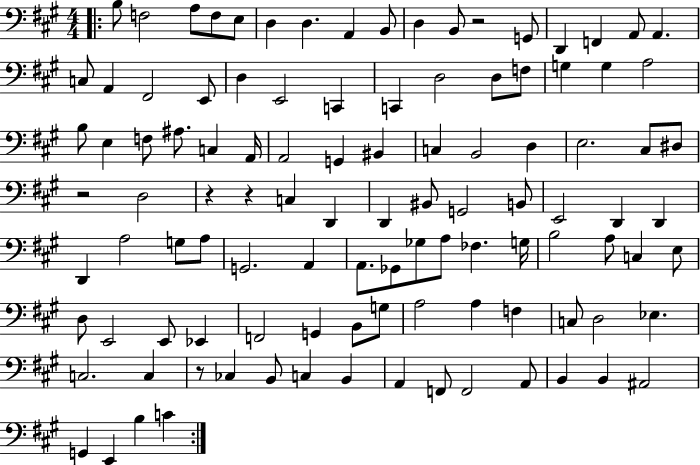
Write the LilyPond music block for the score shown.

{
  \clef bass
  \numericTimeSignature
  \time 4/4
  \key a \major
  \repeat volta 2 { \bar ".|:" b8 f2 a8 f8 e8 | d4 d4. a,4 b,8 | d4 b,8 r2 g,8 | d,4 f,4 a,8 a,4. | \break c8 a,4 fis,2 e,8 | d4 e,2 c,4 | c,4 d2 d8 f8 | g4 g4 a2 | \break b8 e4 f8 ais8. c4 a,16 | a,2 g,4 bis,4 | c4 b,2 d4 | e2. cis8 dis8 | \break r2 d2 | r4 r4 c4 d,4 | d,4 bis,8 g,2 b,8 | e,2 d,4 d,4 | \break d,4 a2 g8 a8 | g,2. a,4 | a,8. ges,8 ges8 a8 fes4. g16 | b2 a8 c4 e8 | \break d8 e,2 e,8 ees,4 | f,2 g,4 b,8 g8 | a2 a4 f4 | c8 d2 ees4. | \break c2. c4 | r8 ces4 b,8 c4 b,4 | a,4 f,8 f,2 a,8 | b,4 b,4 ais,2 | \break g,4 e,4 b4 c'4 | }
}